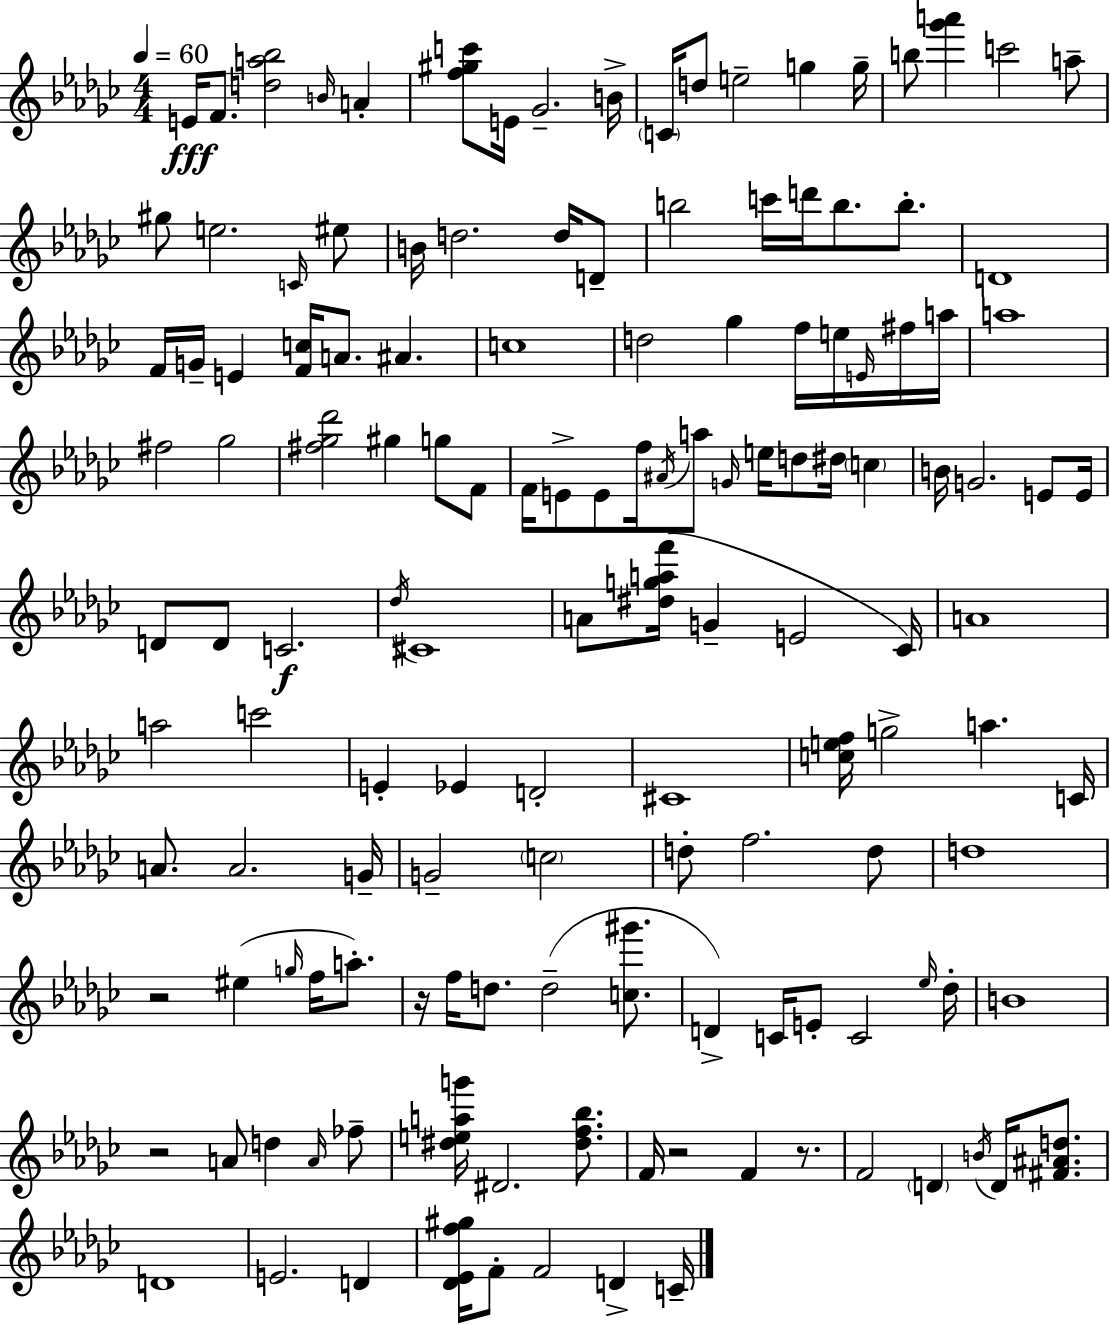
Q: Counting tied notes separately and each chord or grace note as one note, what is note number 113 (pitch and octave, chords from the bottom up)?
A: B4